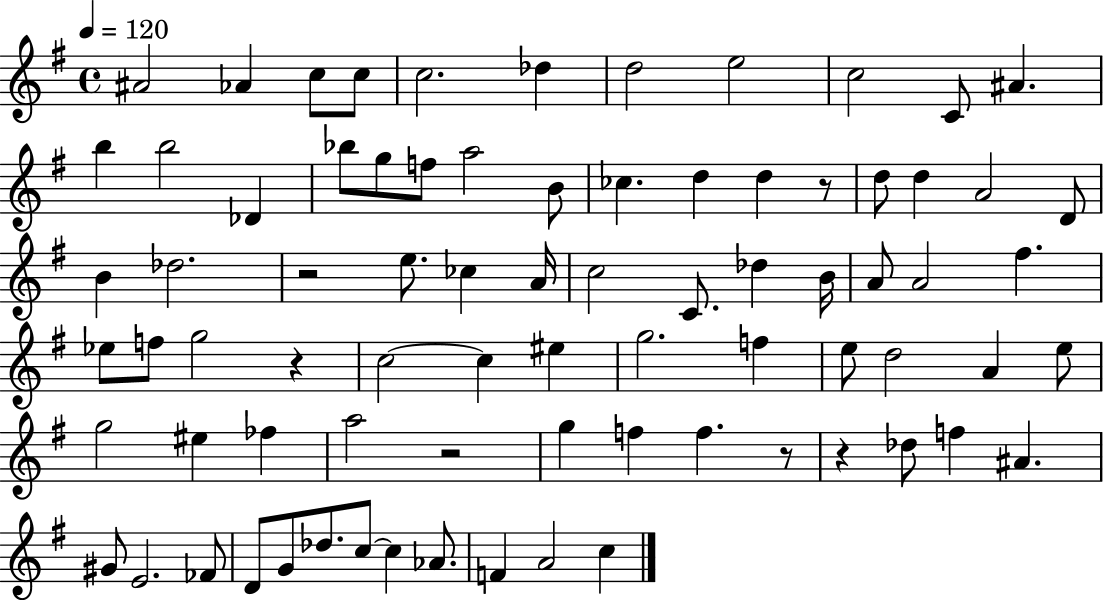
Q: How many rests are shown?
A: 6